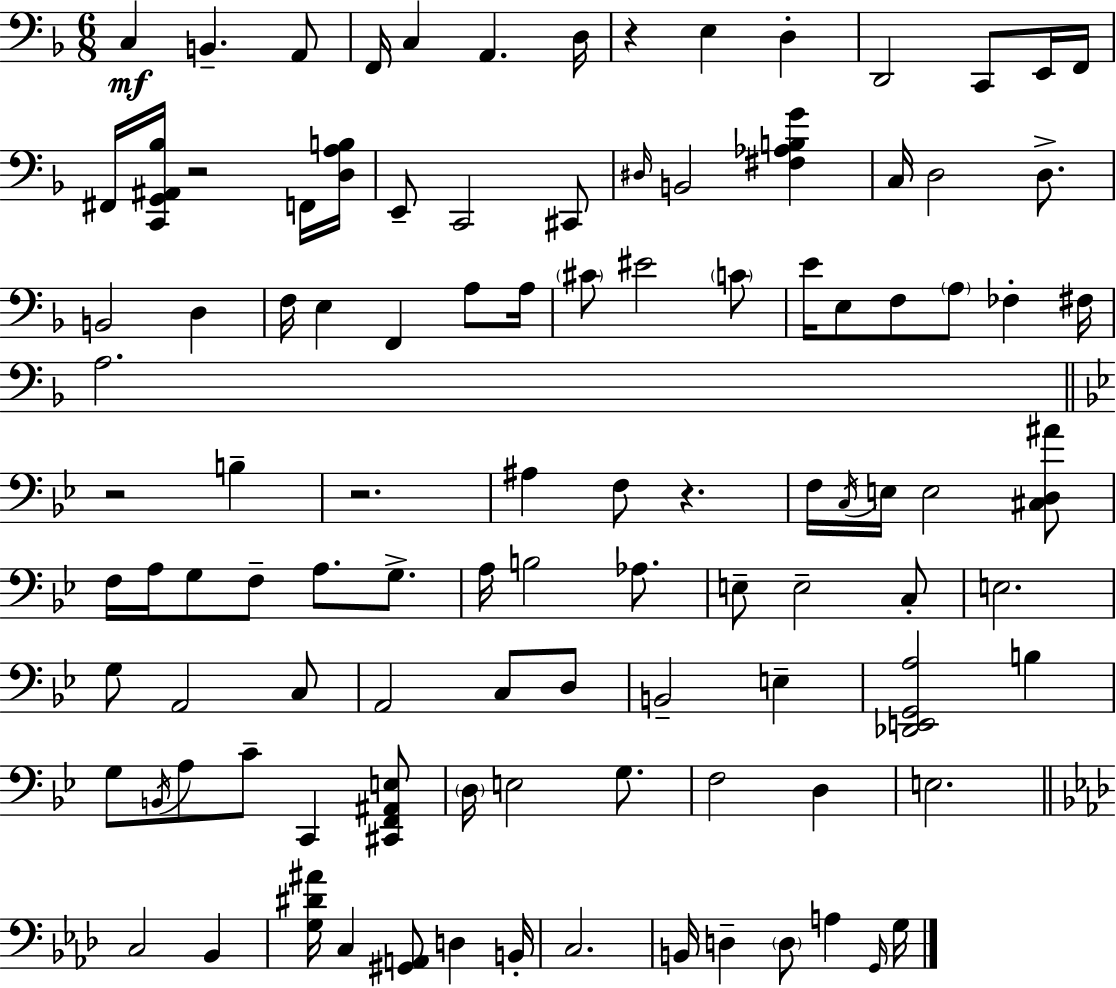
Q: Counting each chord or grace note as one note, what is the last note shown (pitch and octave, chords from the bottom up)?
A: G3